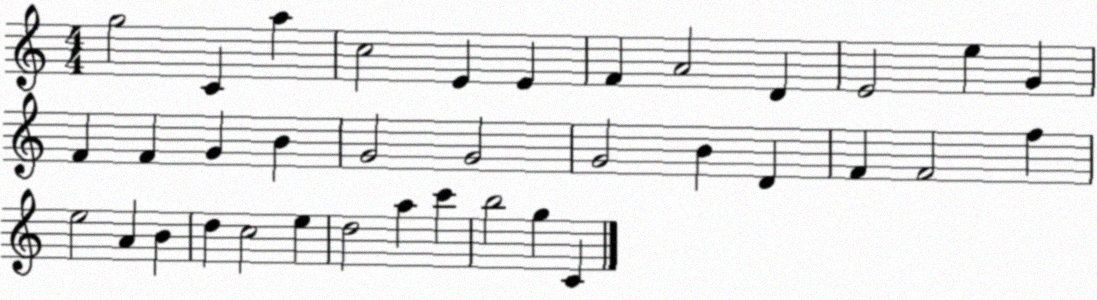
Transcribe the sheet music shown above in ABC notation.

X:1
T:
M:4/4
L:1/8
K:C
g4 C2 a2 | c4 E2 E2 | F2 A4 D2 | E4 e2 G2 |
F2 F2 G2 B2 | G4 G4 | G4 B2 D2 | F2 F4 f2 |
e4 A2 B2 | d2 c4 e2 | d4 a2 c'2 | b4 g2 C2 |]